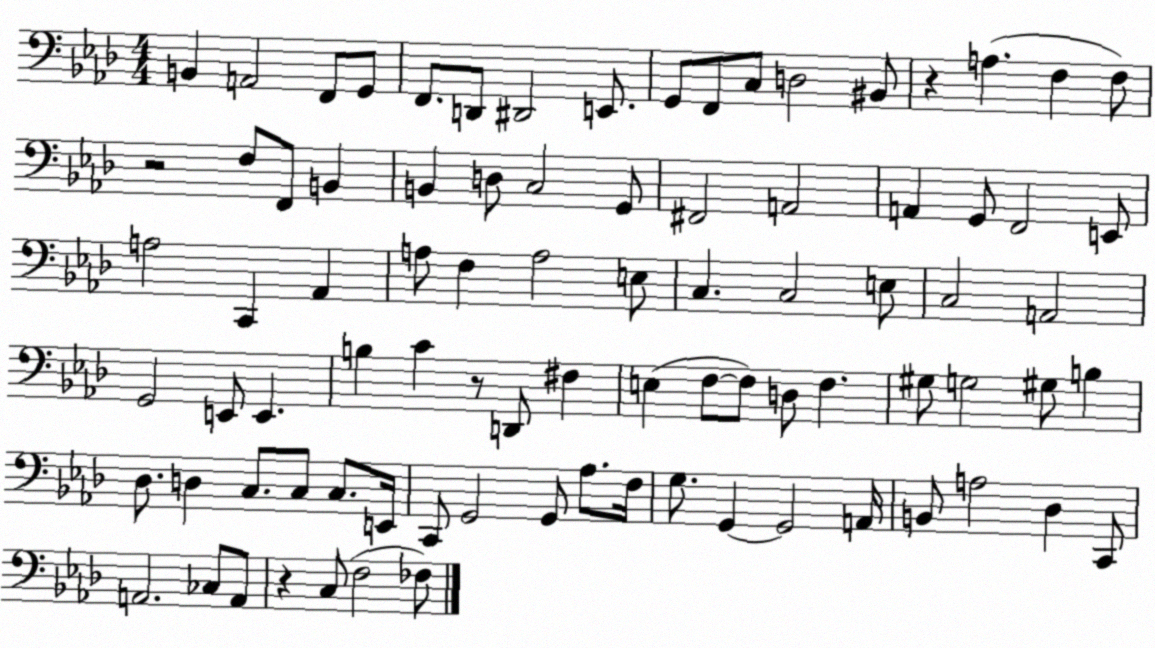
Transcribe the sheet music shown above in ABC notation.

X:1
T:
M:4/4
L:1/8
K:Ab clef=bass
=B,,2 =A,,4 F,, G,, | F,,3/2 =D,, ^D,,4 =E,,3/2 | G,, F,, C, =D,4 ^B,, | z2 (=A,3 F,2 F,) |
z4 F, F,, =B,,2 | =B,,2 =D, C,4 G,, | ^F,,4 =A,,4 | =A,,2 G,, F,,4 =E,, |
=A,4 C,,2 _A,,2 | =A, F,2 =A,4 =E, | C,3 C,4 =E, | C,4 =A,,4 |
G,,4 =E,, =E,,3 | =B,2 C2 z =D,, ^F,2 | (=E,2 F,- F,) =D, F,3 | ^G, =G,4 ^G, =B,2 |
D,3/2 =D,2 C,3/2 C, C,3/2 =E,,/2 | C,, G,,4 G,, A,3/2 F,/2 | G,3/2 G,,2- G,,4 =A,,/2 | =B,, =A,4 D,2 C,, |
=A,,6 _C, =A,, | z2 (C, F,4 _F,) |]